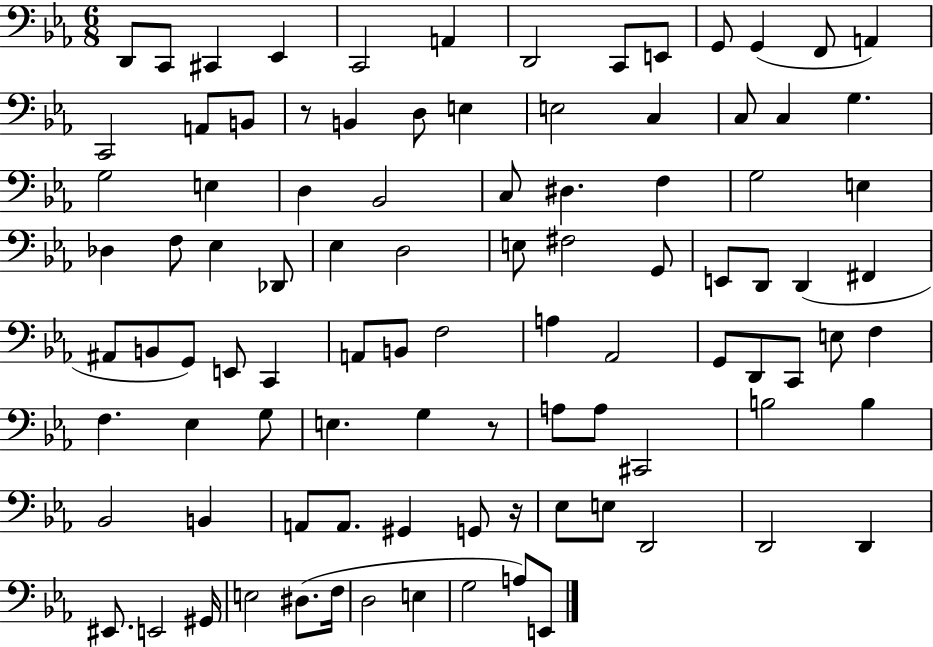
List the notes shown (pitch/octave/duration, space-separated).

D2/e C2/e C#2/q Eb2/q C2/h A2/q D2/h C2/e E2/e G2/e G2/q F2/e A2/q C2/h A2/e B2/e R/e B2/q D3/e E3/q E3/h C3/q C3/e C3/q G3/q. G3/h E3/q D3/q Bb2/h C3/e D#3/q. F3/q G3/h E3/q Db3/q F3/e Eb3/q Db2/e Eb3/q D3/h E3/e F#3/h G2/e E2/e D2/e D2/q F#2/q A#2/e B2/e G2/e E2/e C2/q A2/e B2/e F3/h A3/q Ab2/h G2/e D2/e C2/e E3/e F3/q F3/q. Eb3/q G3/e E3/q. G3/q R/e A3/e A3/e C#2/h B3/h B3/q Bb2/h B2/q A2/e A2/e. G#2/q G2/e R/s Eb3/e E3/e D2/h D2/h D2/q E#2/e. E2/h G#2/s E3/h D#3/e. F3/s D3/h E3/q G3/h A3/e E2/e